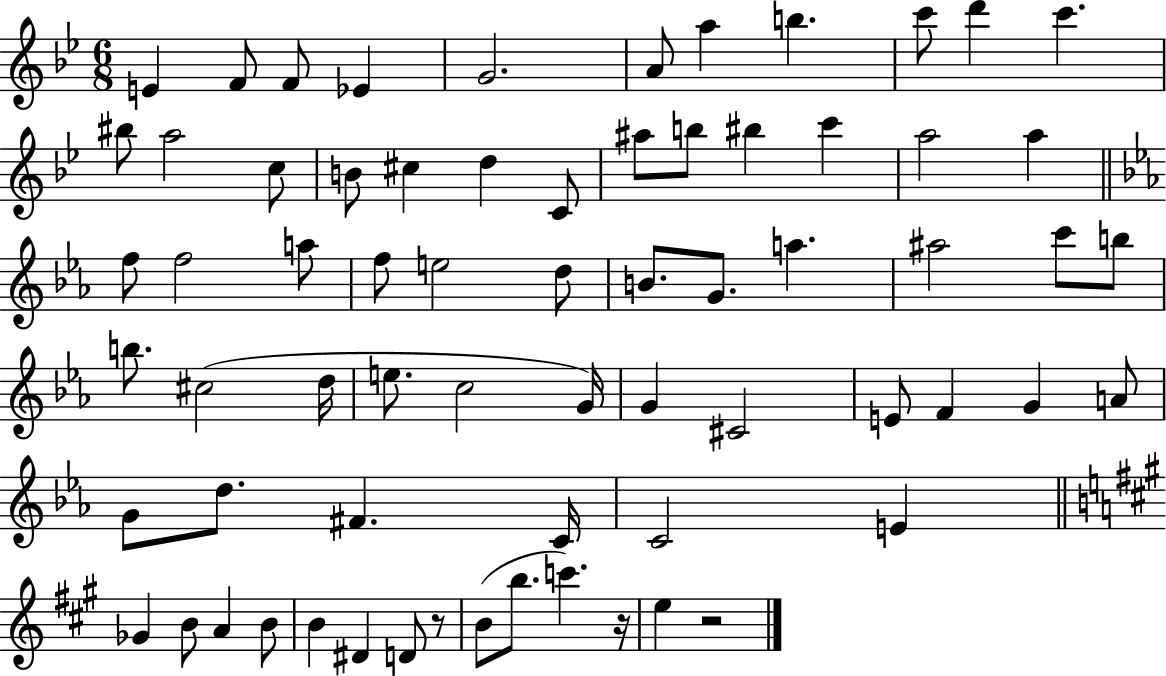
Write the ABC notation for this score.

X:1
T:
M:6/8
L:1/8
K:Bb
=E2 F F _E2 | G6 | A a2 =b3 | c' d'2 c'3 |
^b a4 c | =B ^c2 d2 =C | ^a =b ^b2 c'2 | a4 a2 ||
K:Eb
f f4 =a | f =e4 d | =B3/2 G3/2 =a3 | ^a4 c' =b |
=b3/2 (^c4 d/2 | =e3/2 c4 G/2) | G2 ^C4 | =E F2 G2 =A |
G d3/2 ^F3 C/2 | C4 =E2 ||
K:A
_G2 B A2 B | B2 ^D2 =D z | (B b3/2 =c'3) z/2 | e2 z4 |]